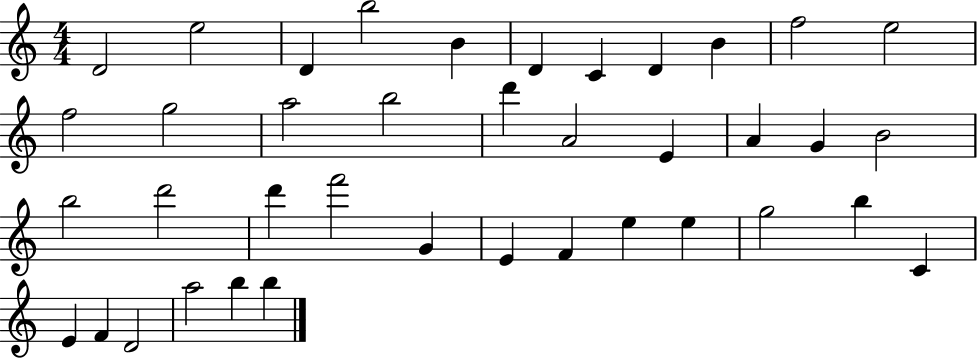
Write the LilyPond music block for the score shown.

{
  \clef treble
  \numericTimeSignature
  \time 4/4
  \key c \major
  d'2 e''2 | d'4 b''2 b'4 | d'4 c'4 d'4 b'4 | f''2 e''2 | \break f''2 g''2 | a''2 b''2 | d'''4 a'2 e'4 | a'4 g'4 b'2 | \break b''2 d'''2 | d'''4 f'''2 g'4 | e'4 f'4 e''4 e''4 | g''2 b''4 c'4 | \break e'4 f'4 d'2 | a''2 b''4 b''4 | \bar "|."
}